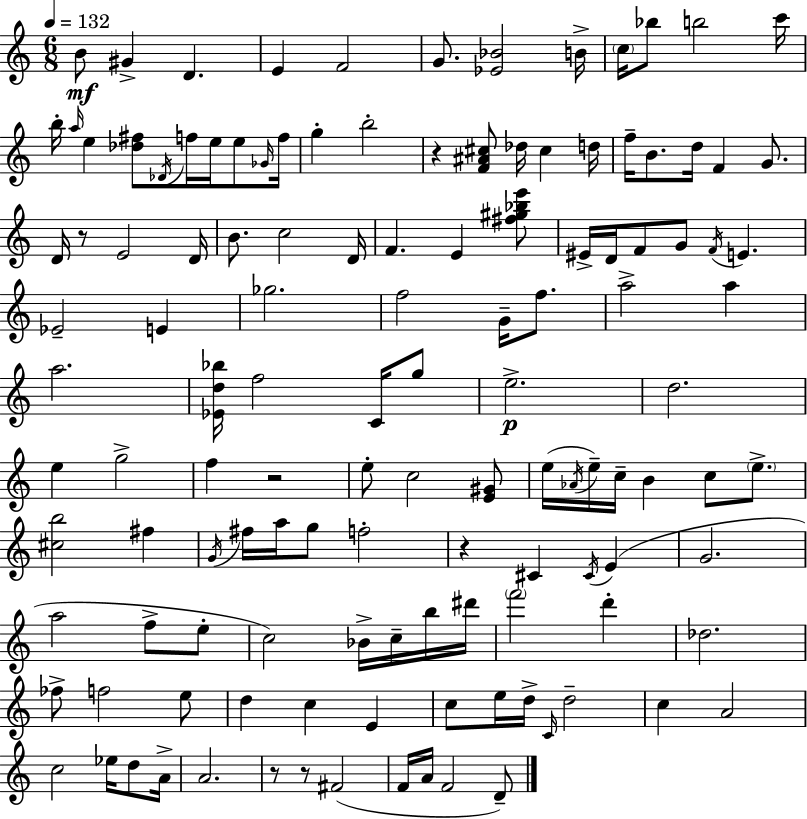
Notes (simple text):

B4/e G#4/q D4/q. E4/q F4/h G4/e. [Eb4,Bb4]/h B4/s C5/s Bb5/e B5/h C6/s B5/s {A5/s} E5/q [Db5,F#5]/e {Db4/s} F5/s E5/s E5/e {Gb4/s} F5/s G5/q B5/h R/q [F4,A#4,C#5]/e Db5/s C#5/q D5/s F5/s B4/e. D5/s F4/q G4/e. D4/s R/e E4/h D4/s B4/e. C5/h D4/s F4/q. E4/q [F#5,G#5,Bb5,E6]/e E#4/s D4/s F4/e G4/e {F4/s} E4/q. Eb4/h E4/q Gb5/h. F5/h G4/s F5/e. A5/h A5/q A5/h. [Eb4,D5,Bb5]/s F5/h C4/s G5/e E5/h. D5/h. E5/q G5/h F5/q R/h E5/e C5/h [E4,G#4]/e E5/s {Ab4/s} E5/s C5/s B4/q C5/e E5/e. [C#5,B5]/h F#5/q {G4/s} F#5/s A5/s G5/e F5/h R/q C#4/q {C#4/s} E4/q G4/h. A5/h F5/e E5/e C5/h Bb4/s C5/s B5/s D#6/s F6/h D6/q Db5/h. Fb5/e F5/h E5/e D5/q C5/q E4/q C5/e E5/s D5/s {C4/s} D5/h C5/q A4/h C5/h Eb5/s D5/e A4/s A4/h. R/e R/e F#4/h F4/s A4/s F4/h D4/e